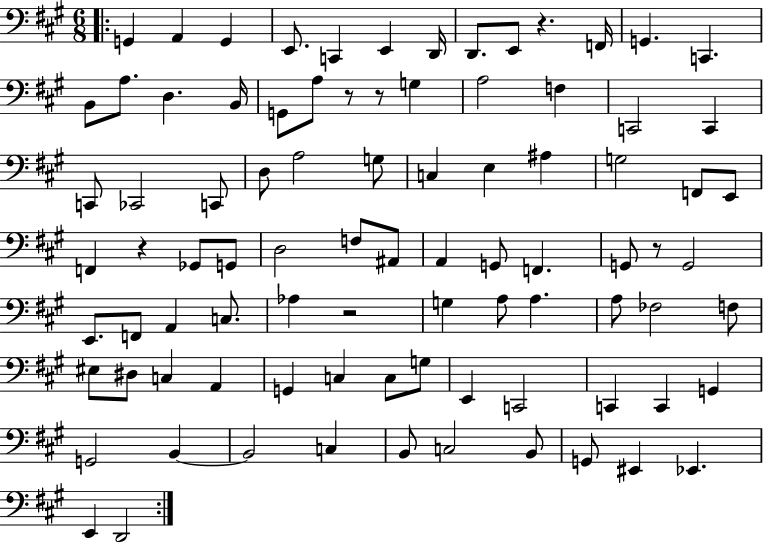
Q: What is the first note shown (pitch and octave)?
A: G2